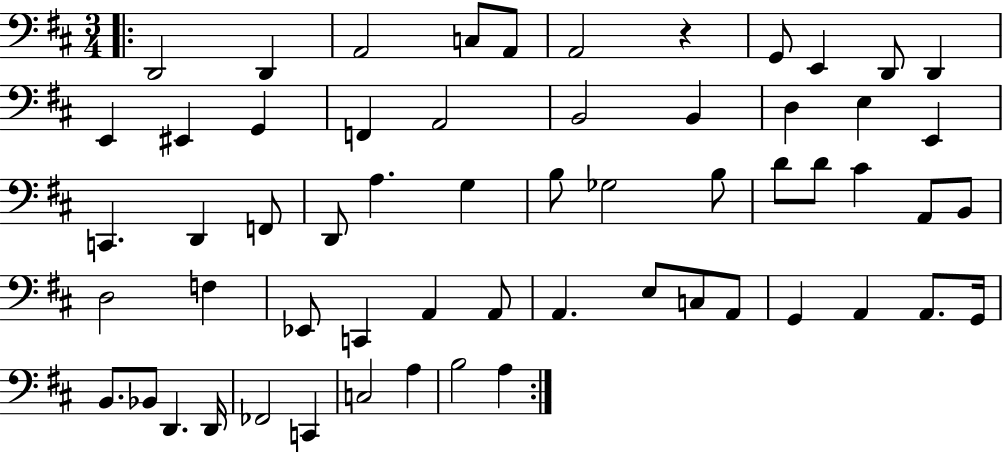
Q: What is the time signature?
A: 3/4